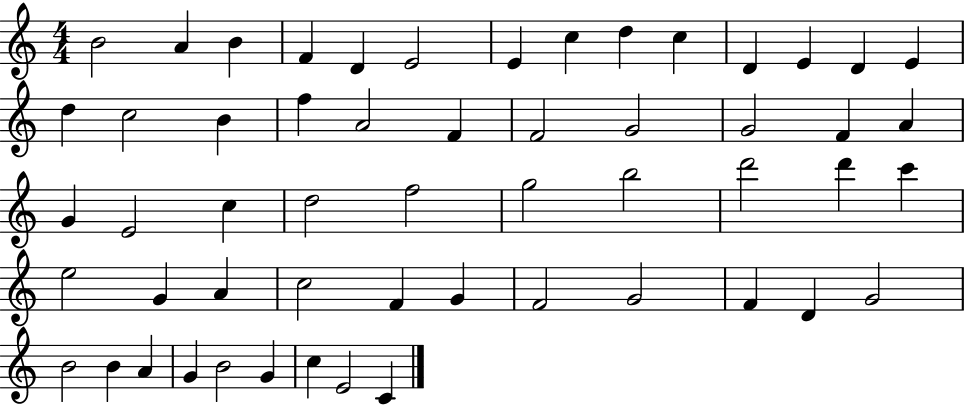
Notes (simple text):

B4/h A4/q B4/q F4/q D4/q E4/h E4/q C5/q D5/q C5/q D4/q E4/q D4/q E4/q D5/q C5/h B4/q F5/q A4/h F4/q F4/h G4/h G4/h F4/q A4/q G4/q E4/h C5/q D5/h F5/h G5/h B5/h D6/h D6/q C6/q E5/h G4/q A4/q C5/h F4/q G4/q F4/h G4/h F4/q D4/q G4/h B4/h B4/q A4/q G4/q B4/h G4/q C5/q E4/h C4/q